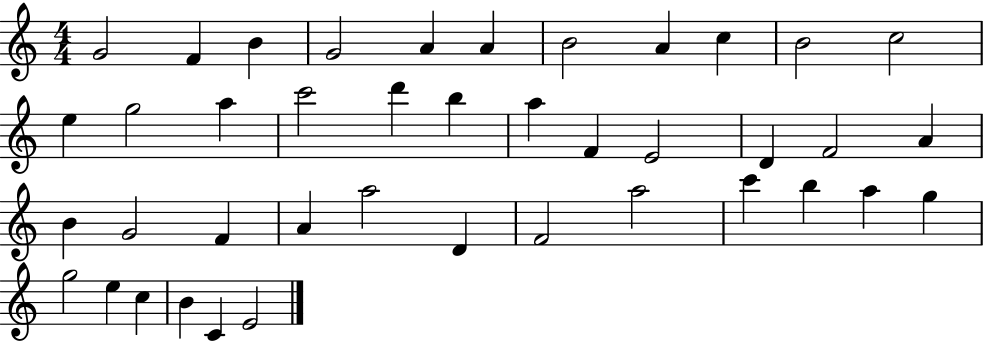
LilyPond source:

{
  \clef treble
  \numericTimeSignature
  \time 4/4
  \key c \major
  g'2 f'4 b'4 | g'2 a'4 a'4 | b'2 a'4 c''4 | b'2 c''2 | \break e''4 g''2 a''4 | c'''2 d'''4 b''4 | a''4 f'4 e'2 | d'4 f'2 a'4 | \break b'4 g'2 f'4 | a'4 a''2 d'4 | f'2 a''2 | c'''4 b''4 a''4 g''4 | \break g''2 e''4 c''4 | b'4 c'4 e'2 | \bar "|."
}